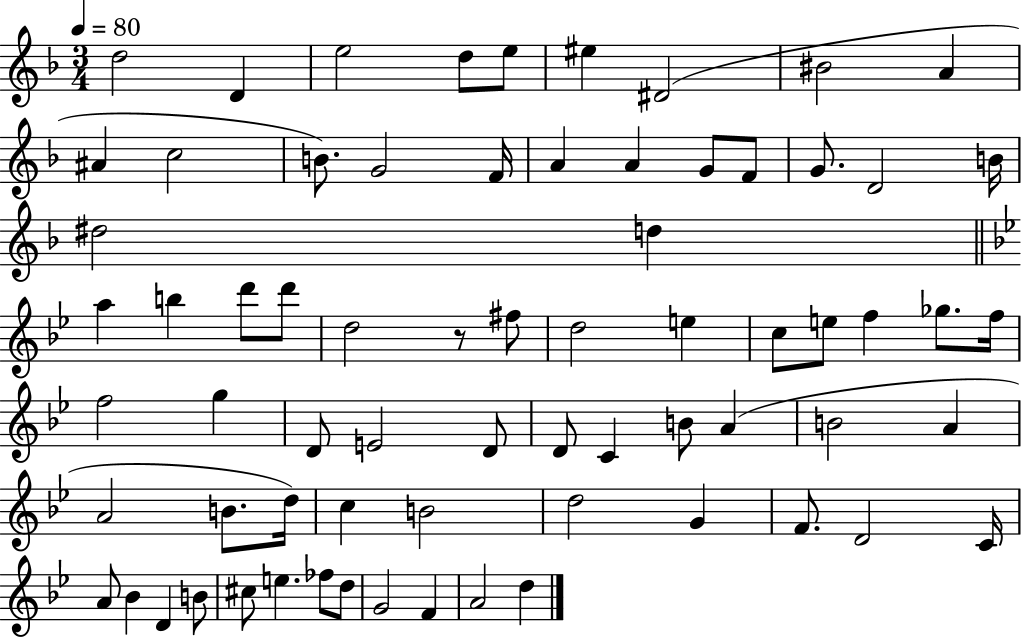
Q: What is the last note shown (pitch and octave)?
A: D5